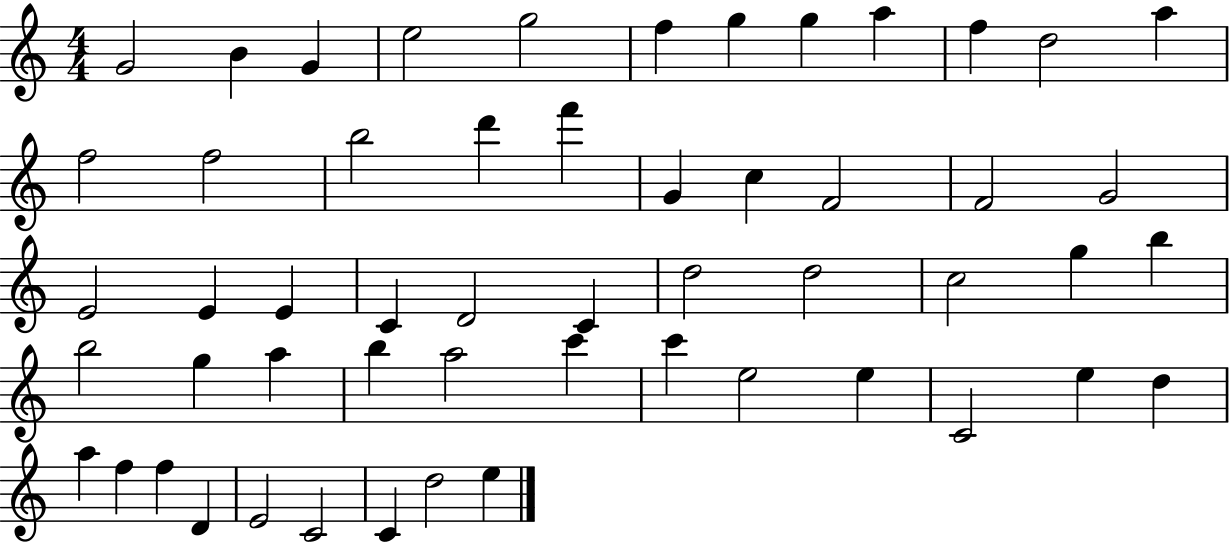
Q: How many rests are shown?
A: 0